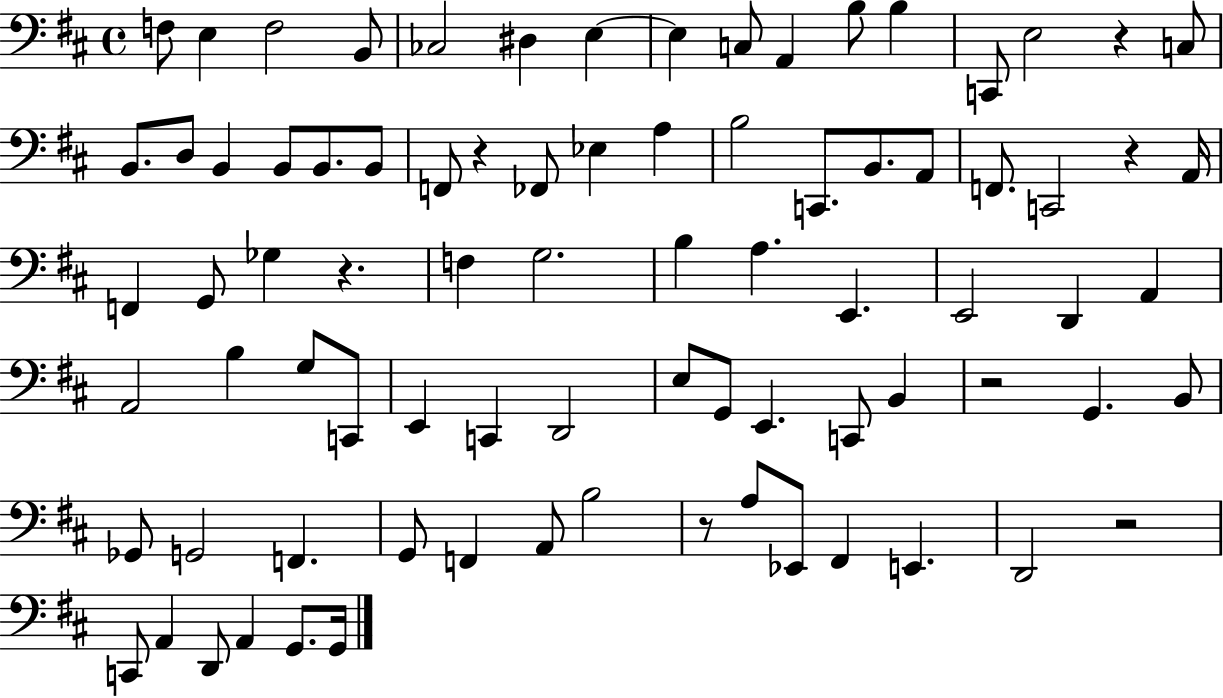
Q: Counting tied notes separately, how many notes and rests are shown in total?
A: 82